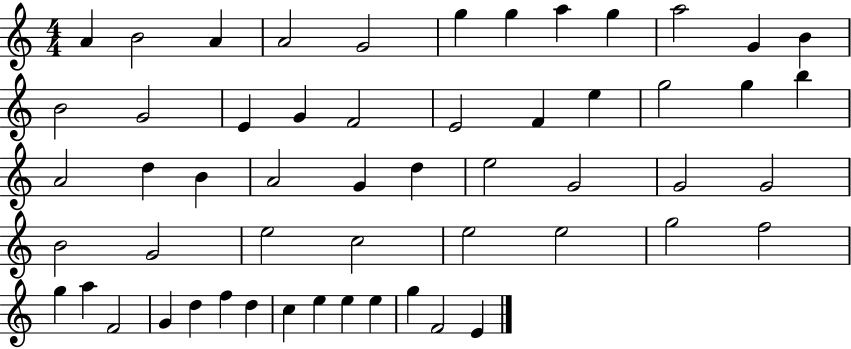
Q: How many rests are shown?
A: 0